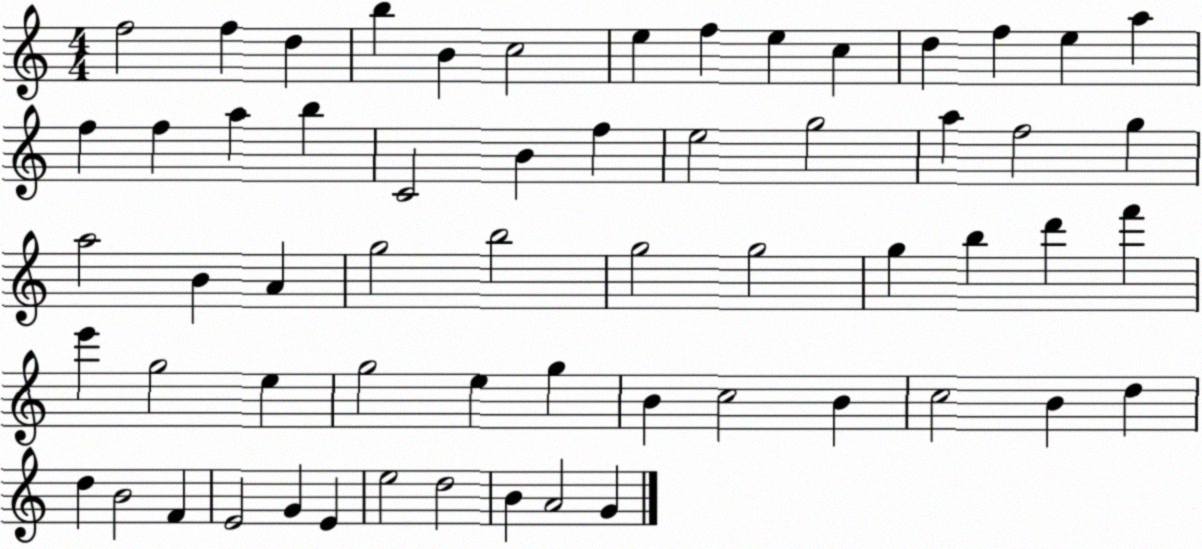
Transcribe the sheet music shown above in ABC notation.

X:1
T:
M:4/4
L:1/8
K:C
f4 f2 d2 | b2 B2 c4 | e2 f2 e2 c2 | d2 f2 e2 a2 |
f2 f2 a2 b2 | C4 B2 f2 | e4 g4 | a2 f4 g2 |
a4 B2 A2 | g4 b4 | g4 g4 | g2 b2 d'2 f'2 |
e'2 g4 e2 | g4 e2 g2 | B2 c4 B2 | c4 B2 d2 |
d2 B4 F2 | E4 G2 E2 | e4 d4 | B2 A4 G2 |]